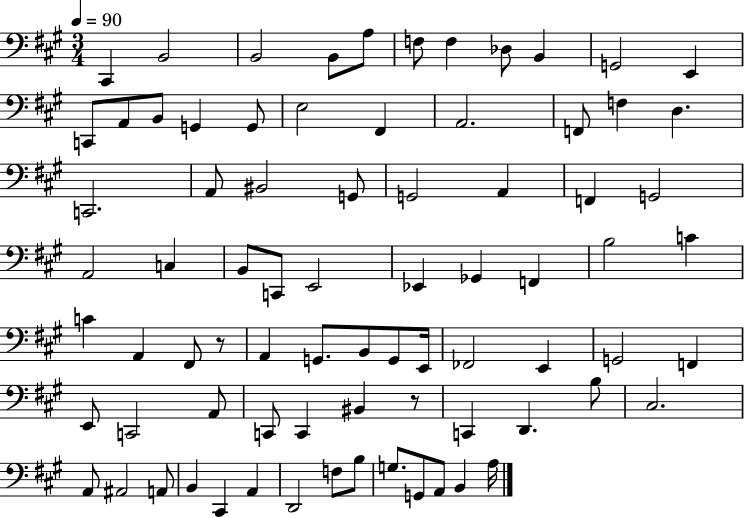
X:1
T:
M:3/4
L:1/8
Q:1/4=90
K:A clef=bass
C,,2 B,,4 | B,,4 B,, A, | =F, =F,2 _D, B,,2 | =G,,4 E,,2 |
=C,, A,, B,, =G,,2 =G,, | E,4 F,,2 | A,,6 | =F,, =F,2 D,3 |
=C,,6 | A,, ^B,,4 =G,, | =G,,4 A,,2 | =F,,2 =G,,4 |
A,,4 =C,2 | B,, =C,, E,,4 | _E,,2 _G,,2 =F,,2 | B,4 =C2 |
=C2 A,,2 F,, z | A,,2 =G,,3/2 B,, =G,, E,,/2 | _F,,4 E,,2 | =G,,4 =F,,2 |
E,, =C,,4 A,, | =C,, =C,,2 ^B,,2 z | =C,,2 D,,3 B, | C,6 |
A,, ^A,,4 =A,, | B,,2 C,,2 A,,2 | D,,4 =F, B, | =G,3/2 =G,, A,, B,,2 A,/2 |]